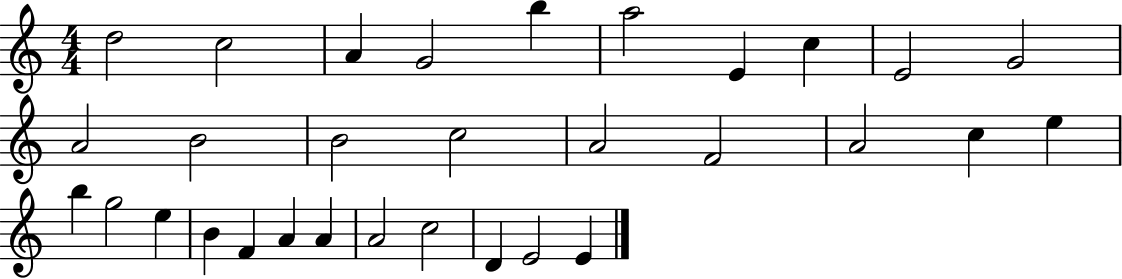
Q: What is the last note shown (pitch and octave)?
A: E4